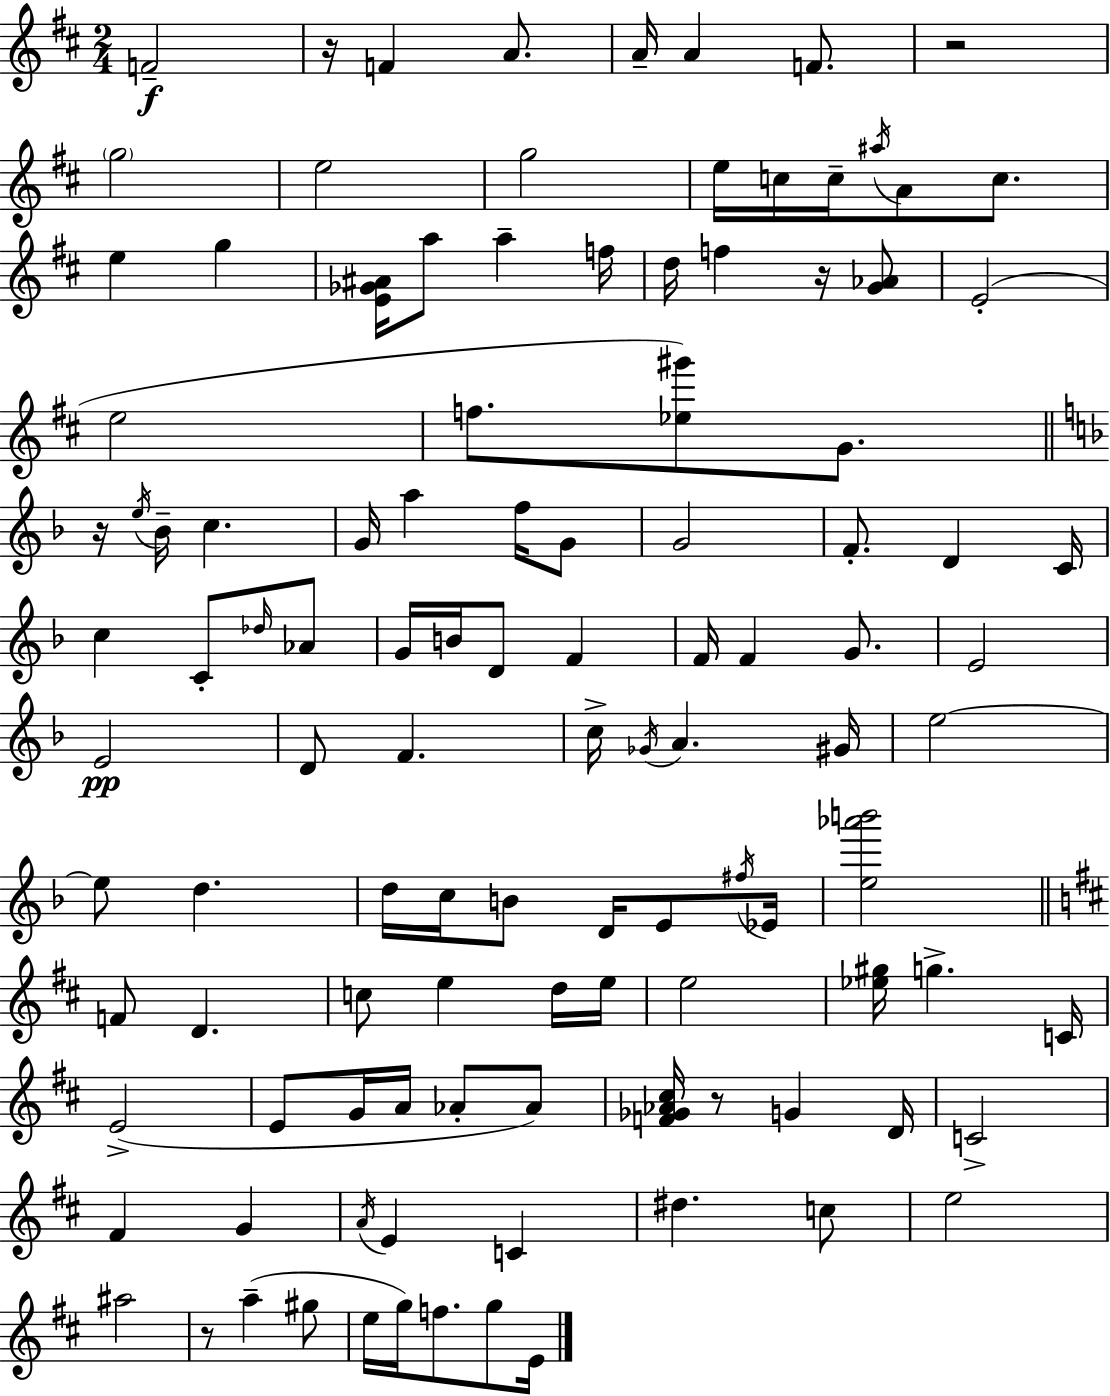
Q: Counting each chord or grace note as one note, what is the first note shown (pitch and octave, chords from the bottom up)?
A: F4